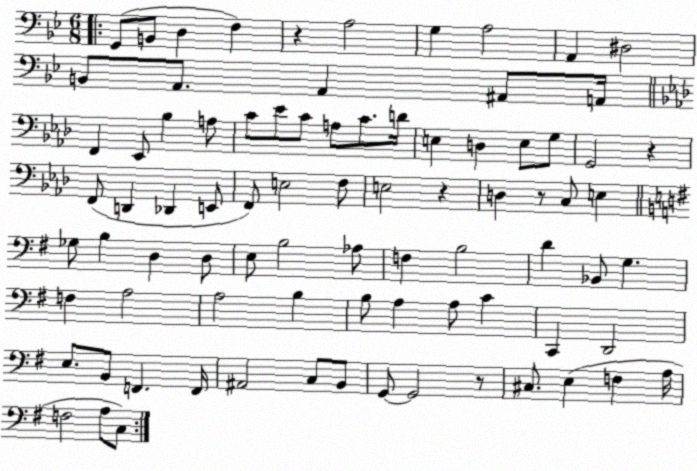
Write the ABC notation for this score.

X:1
T:
M:6/8
L:1/8
K:Bb clef=bass
|: (G,, =B,, D,2 F,2) | z2 A,4 | G,2 A,4 | A,,2 ^D,4 |
=B,, A,,3/2 A,,2 ^A,, =A,,/2 ||
K:Fm clef=bass
F,,2 E,, B,2 =A, | C E C =A, C3/2 =D/2 | =E,2 =D,2 =E, G, | G,,4 z2 |
(F,, =D,,2 _D,,2 =E,, | F,,) =E,4 F, | =E,4 z2 | =D,2 z C, =E,2 ||
K:Em clef=bass
_G, B,2 D,2 D, | E, B,4 _A, | =F,2 B,4 | D2 _B,, G,3 |
=F,2 A,4 | A,4 B,2 | B, A,2 A, C2 | C,,2 D,,4 |
E,3/2 B,, =F,,3 =F,,/2 | ^A,,4 C, B,, | G,,- G,,4 z | ^C,3/2 (E,2 =F,2 A,/2 |
=F,4 A, C,) :|